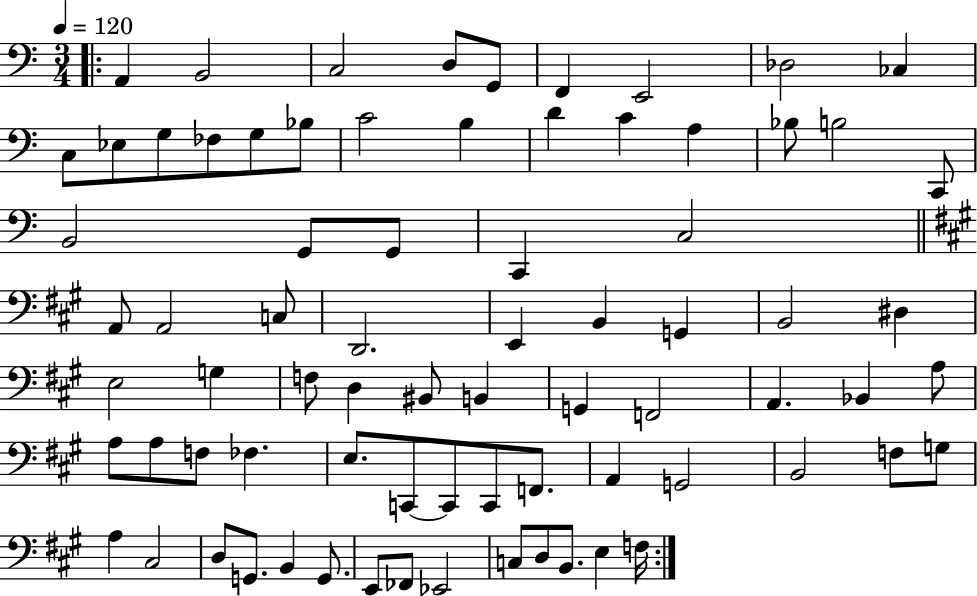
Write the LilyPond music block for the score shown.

{
  \clef bass
  \numericTimeSignature
  \time 3/4
  \key c \major
  \tempo 4 = 120
  \repeat volta 2 { \bar ".|:" a,4 b,2 | c2 d8 g,8 | f,4 e,2 | des2 ces4 | \break c8 ees8 g8 fes8 g8 bes8 | c'2 b4 | d'4 c'4 a4 | bes8 b2 c,8 | \break b,2 g,8 g,8 | c,4 c2 | \bar "||" \break \key a \major a,8 a,2 c8 | d,2. | e,4 b,4 g,4 | b,2 dis4 | \break e2 g4 | f8 d4 bis,8 b,4 | g,4 f,2 | a,4. bes,4 a8 | \break a8 a8 f8 fes4. | e8. c,8~ c,8 c,8 f,8. | a,4 g,2 | b,2 f8 g8 | \break a4 cis2 | d8 g,8. b,4 g,8. | e,8 fes,8 ees,2 | c8 d8 b,8. e4 f16 | \break }
}